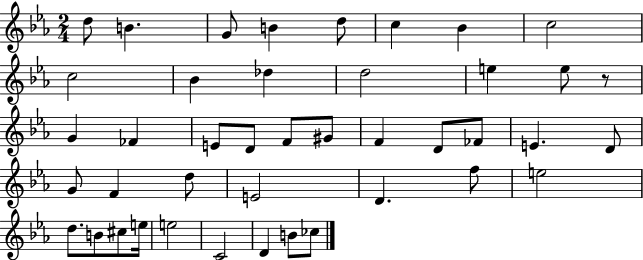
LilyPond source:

{
  \clef treble
  \numericTimeSignature
  \time 2/4
  \key ees \major
  d''8 b'4. | g'8 b'4 d''8 | c''4 bes'4 | c''2 | \break c''2 | bes'4 des''4 | d''2 | e''4 e''8 r8 | \break g'4 fes'4 | e'8 d'8 f'8 gis'8 | f'4 d'8 fes'8 | e'4. d'8 | \break g'8 f'4 d''8 | e'2 | d'4. f''8 | e''2 | \break d''8. b'8 cis''8 e''16 | e''2 | c'2 | d'4 b'8 ces''8 | \break \bar "|."
}